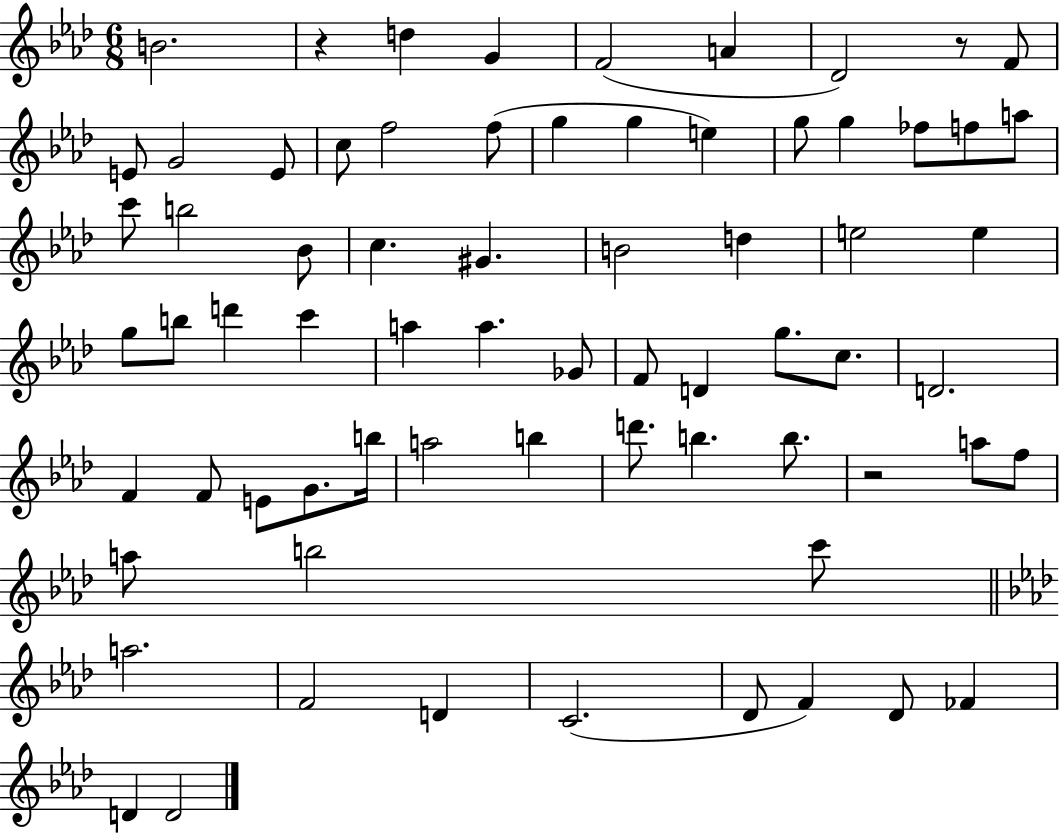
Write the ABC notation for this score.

X:1
T:
M:6/8
L:1/8
K:Ab
=B6 | z2 =d2 G2 | (F4 =A2 | D4) z F |
=E G4 =E | c f4 (f | g2 g2 =e2) | g g2 _f =f =a |
c' =b4 _B | c3 ^G3 | =B4 =d2 | =e4 =e2 |
g =b =d'2 c'2 | =a2 =a3 _G | F =D2 g3/2 c3/2 | =D6 |
F2 F =E G3/2 =b/2 | =a4 =b2 | =d'3/2 =b3 =b3/2 | z4 =a f |
=a =b4 c' ||
K:Ab
=a6 | F4 =D2 | (C6 | D F2) D _F2 |
=D2 =D4 |]